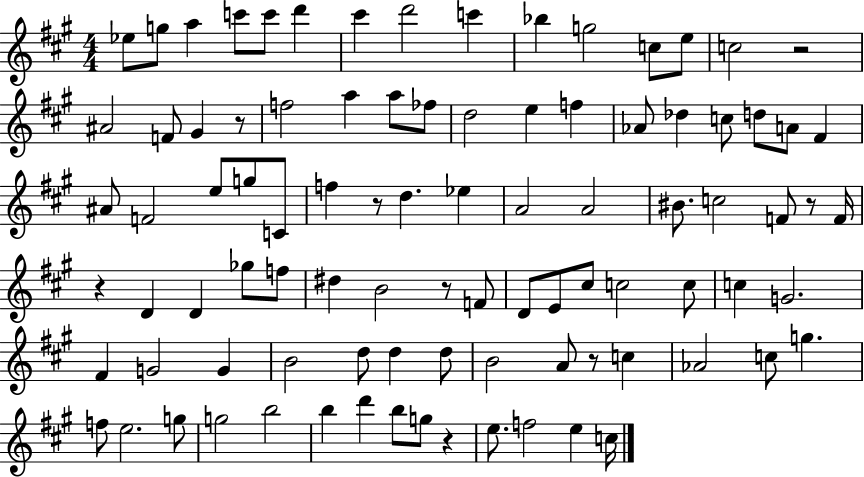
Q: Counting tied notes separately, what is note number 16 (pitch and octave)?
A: F4